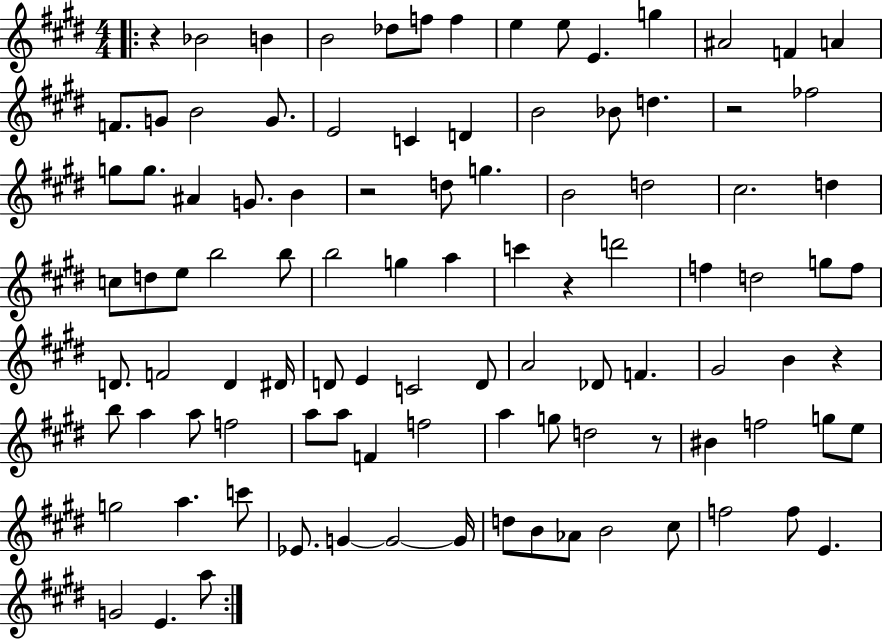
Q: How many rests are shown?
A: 6